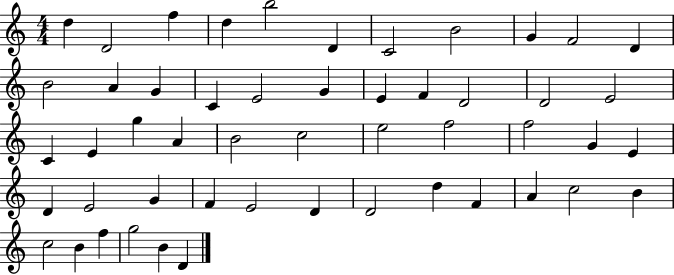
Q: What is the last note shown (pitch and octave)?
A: D4